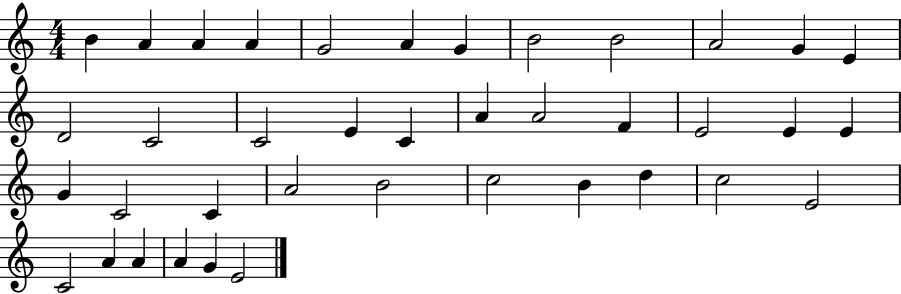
{
  \clef treble
  \numericTimeSignature
  \time 4/4
  \key c \major
  b'4 a'4 a'4 a'4 | g'2 a'4 g'4 | b'2 b'2 | a'2 g'4 e'4 | \break d'2 c'2 | c'2 e'4 c'4 | a'4 a'2 f'4 | e'2 e'4 e'4 | \break g'4 c'2 c'4 | a'2 b'2 | c''2 b'4 d''4 | c''2 e'2 | \break c'2 a'4 a'4 | a'4 g'4 e'2 | \bar "|."
}